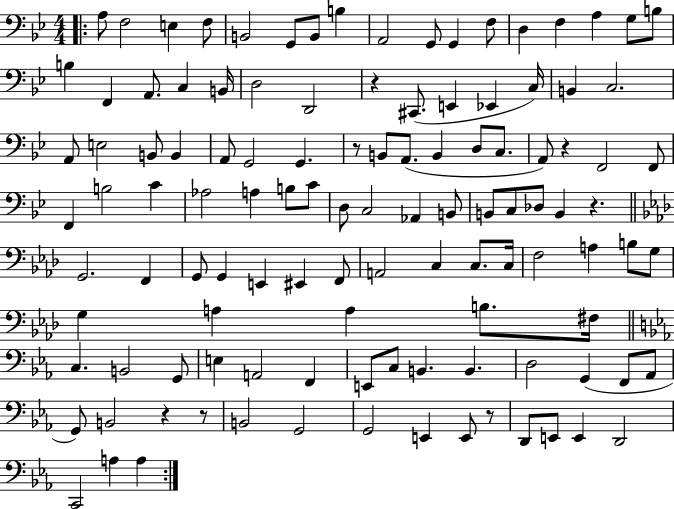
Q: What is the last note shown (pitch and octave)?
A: A3